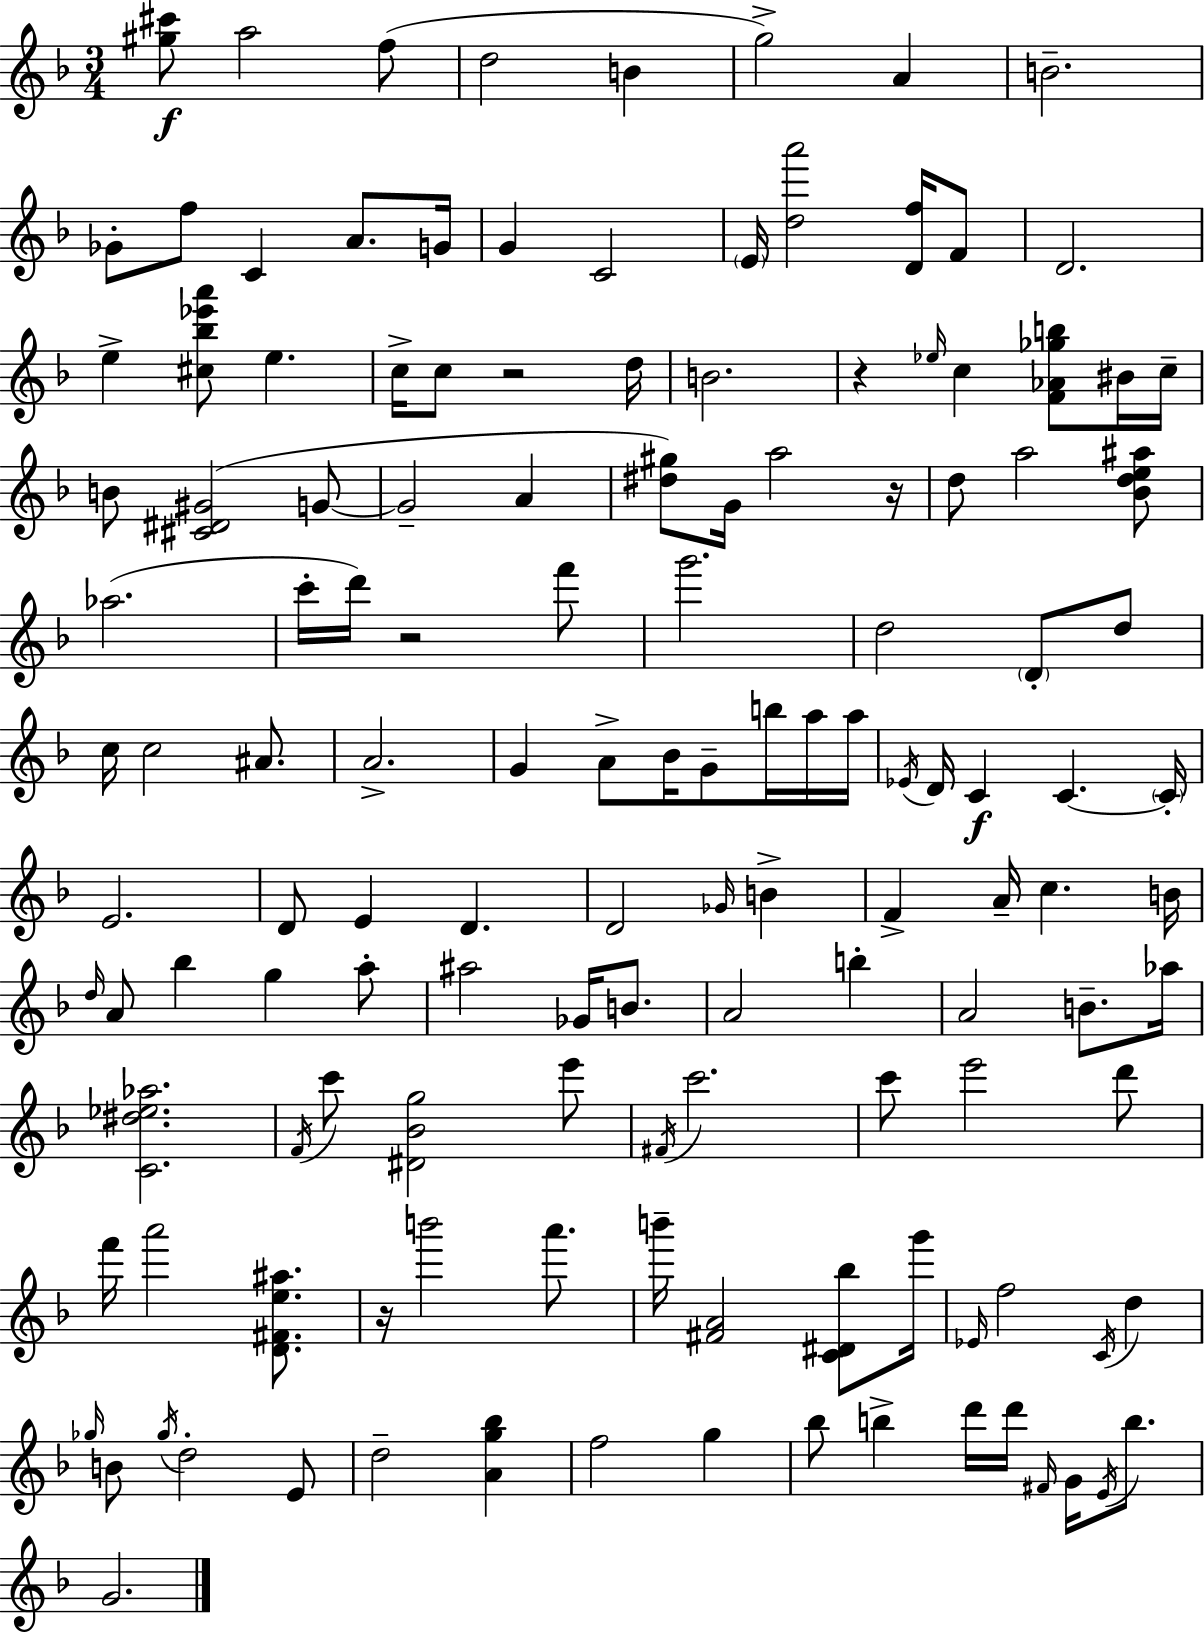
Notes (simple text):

[G#5,C#6]/e A5/h F5/e D5/h B4/q G5/h A4/q B4/h. Gb4/e F5/e C4/q A4/e. G4/s G4/q C4/h E4/s [D5,A6]/h [D4,F5]/s F4/e D4/h. E5/q [C#5,Bb5,Eb6,A6]/e E5/q. C5/s C5/e R/h D5/s B4/h. R/q {Eb5/s} C5/q [F4,Ab4,Gb5,B5]/e B#4/s C5/s B4/e [C#4,D#4,G#4]/h G4/e G4/h A4/q [D#5,G#5]/e G4/s A5/h R/s D5/e A5/h [Bb4,D5,E5,A#5]/e Ab5/h. C6/s D6/s R/h F6/e G6/h. D5/h D4/e D5/e C5/s C5/h A#4/e. A4/h. G4/q A4/e Bb4/s G4/e B5/s A5/s A5/s {Eb4/s} D4/s C4/q C4/q. C4/s E4/h. D4/e E4/q D4/q. D4/h {Gb4/s} B4/q F4/q A4/s C5/q. B4/s {D5/s} A4/e Bb5/q G5/q A5/e A#5/h Gb4/s B4/e. A4/h B5/q A4/h B4/e. Ab5/s [C4,D#5,Eb5,Ab5]/h. {F4/s} C6/e [D#4,Bb4,G5]/h E6/e {F#4/s} C6/h. C6/e E6/h D6/e F6/s A6/h [D4,F#4,E5,A#5]/e. R/s B6/h A6/e. B6/s [F#4,A4]/h [C4,D#4,Bb5]/e G6/s {Eb4/s} F5/h {C4/s} D5/q {Gb5/s} B4/e {Gb5/s} D5/h E4/e D5/h [A4,G5,Bb5]/q F5/h G5/q Bb5/e B5/q D6/s D6/s {F#4/s} G4/s {E4/s} B5/e. G4/h.